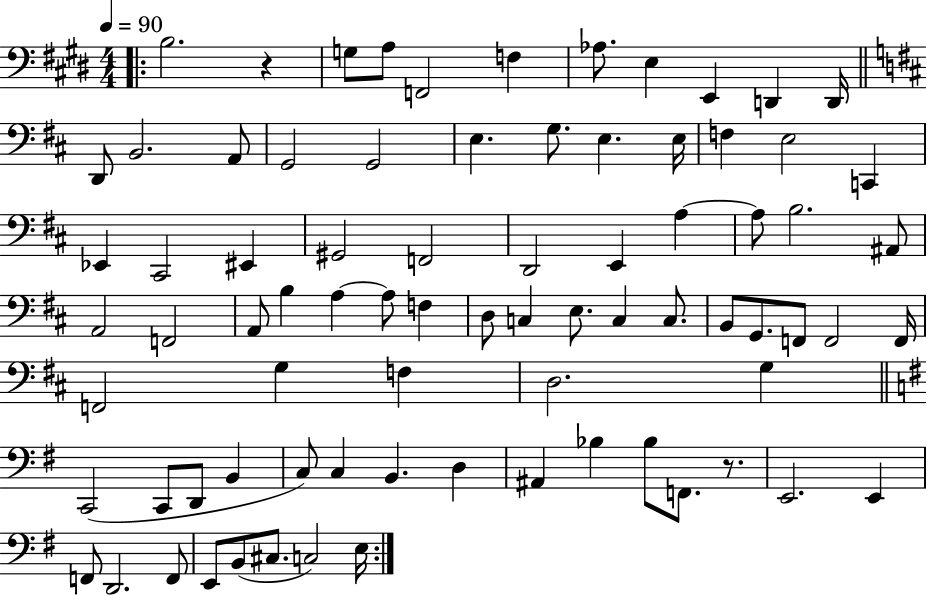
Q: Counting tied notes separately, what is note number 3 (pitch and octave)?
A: A3